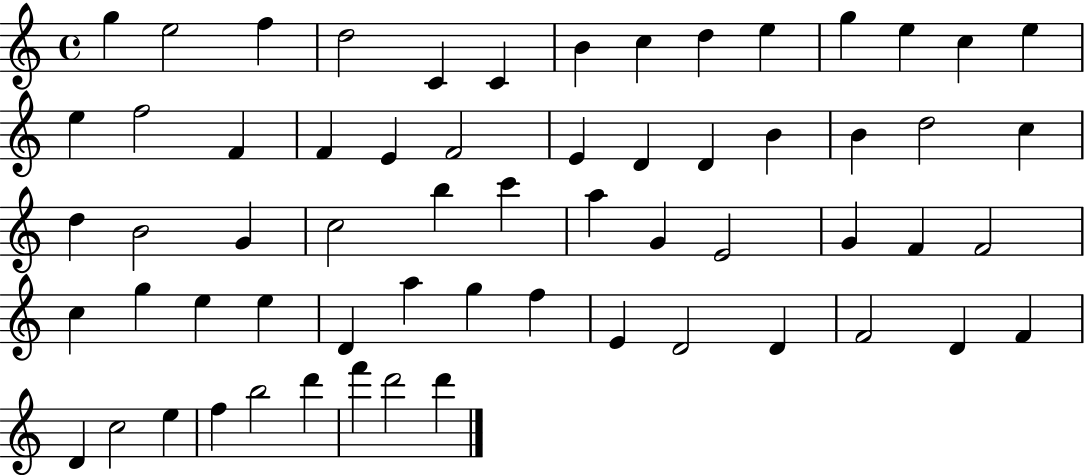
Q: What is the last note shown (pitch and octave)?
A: D6